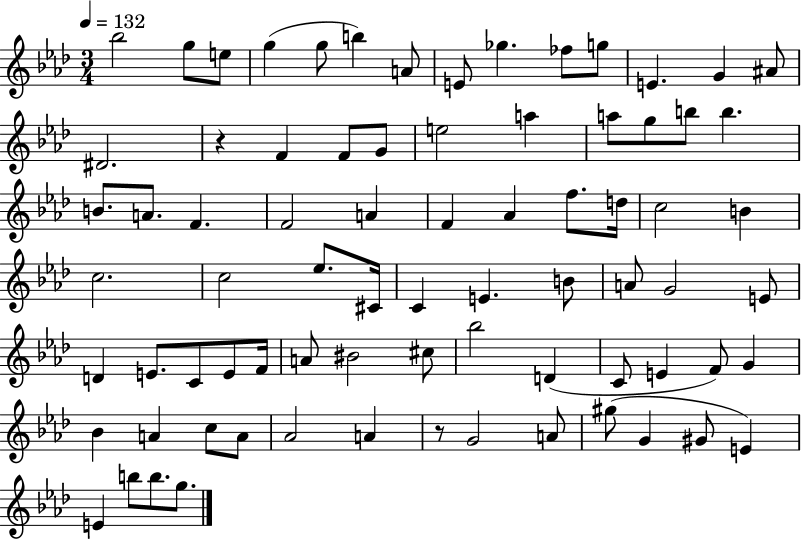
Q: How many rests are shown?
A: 2